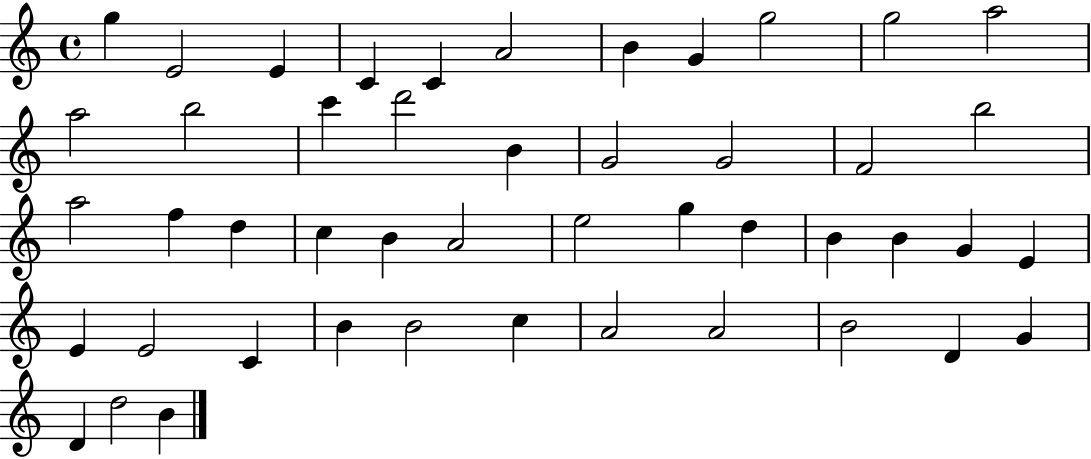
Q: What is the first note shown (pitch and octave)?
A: G5